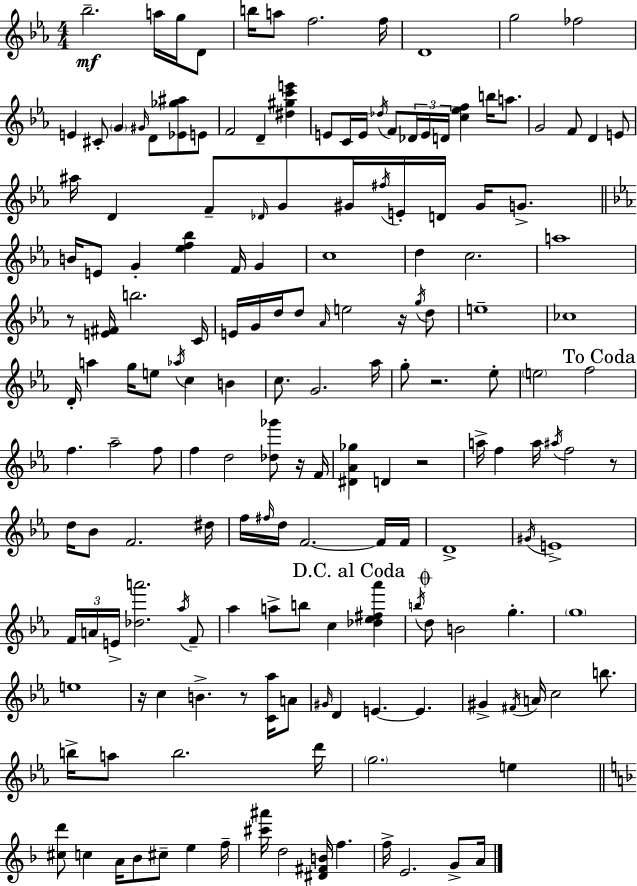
X:1
T:
M:4/4
L:1/8
K:Eb
!mf!!tenuto!b6 =a/2 g/2 D | =b/2 =a f6 f/2 | D8 | g4 _f4 |
=E2 .^C G2 {^G/2} D [_E_g^a] =E | F4 !tenuto!D2 [^d^gc'=e']2 | =E C/2 =E/2 {/_d/2} F (3_D/2 =E/2 =D/2 [c_ef]2 =b/2 =a3/2 | G4 F D2 =E |
^a/2 D2 !tenuto!F {_D/2} G ^G/2 {/^f/2} .=E/2 =D/2 ^G/2 !accent!=G3/2 ||
K:Cm
=B/2 =E .G2 [_ef_b]2 F/2 G2 | c8 | d2 c6 | =a8 |
z [=E^F]/2 =b6 C/2 | =E/2 G/2 d/2 d {A/2} =e4 z/2 {/g/2} d | !tenuto!=e8 | _c8 |
.D/2 =a2 g/2 =e {/_a/2} c2 =B2 | c3/2 G6 a/2 | .g z6 .e | =e4 f4 "^To Coda"|
f3 !tenuto!a4 f | f2 d4 [_d_g'] z/2 F/2 | [^DA_g]2 =D2 z4 | !accent!=a/2 f2 =a/2 {/^a/2} f4 z |
d/2 B F6 ^d/2 | f/2 {^f/2} d/2 =F6- =F/2 =F/2 | !accent!D8 | {/^G/2} !accent!=E8 |
(3F/2 =A/2 !accent!=E/2 [_d=a']6 {/_a/2} !tenuto!F | a2 !accent!=a =b c2 [_de^f_a']2 "^D.C. al Coda"| {/=b/2} !coda!d =B4 .g3 | g8 |
=e8 | z/2 c2 !accent!=B3 z [Ca]/2 =A | {^G/2} D2 =E3- =E3 | !accent!^G2 {/^F/2} =A/2 c4 =b3/2 |
!accent!=b/2 =a =b6 d'/2 | g6 =e2 ||
K:F
[^cd'] =c2 A/2 B !tenuto!^c e2 !tenuto!f/2 | [^c'^a']/2 d4 [^D^F=B]/2 =f3 | !accent!f/2 E6 !accent!G A/2 |]